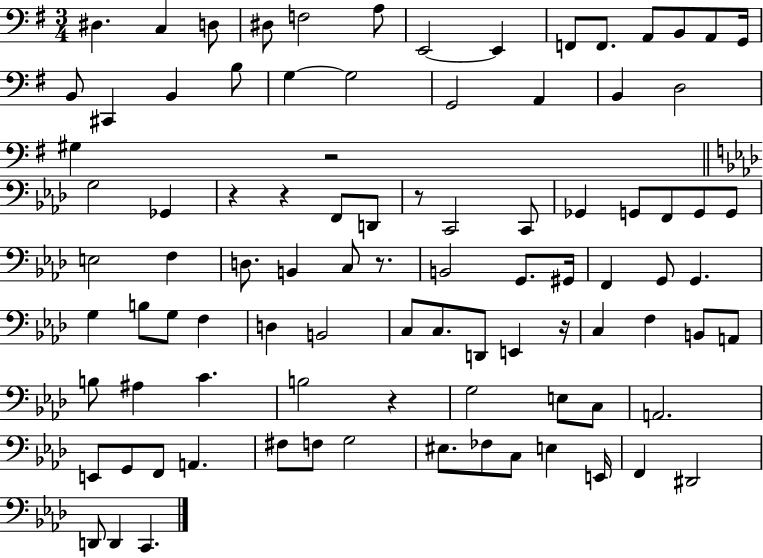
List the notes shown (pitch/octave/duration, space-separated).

D#3/q. C3/q D3/e D#3/e F3/h A3/e E2/h E2/q F2/e F2/e. A2/e B2/e A2/e G2/s B2/e C#2/q B2/q B3/e G3/q G3/h G2/h A2/q B2/q D3/h G#3/q R/h G3/h Gb2/q R/q R/q F2/e D2/e R/e C2/h C2/e Gb2/q G2/e F2/e G2/e G2/e E3/h F3/q D3/e. B2/q C3/e R/e. B2/h G2/e. G#2/s F2/q G2/e G2/q. G3/q B3/e G3/e F3/q D3/q B2/h C3/e C3/e. D2/e E2/q R/s C3/q F3/q B2/e A2/e B3/e A#3/q C4/q. B3/h R/q G3/h E3/e C3/e A2/h. E2/e G2/e F2/e A2/q. F#3/e F3/e G3/h E#3/e. Fb3/e C3/e E3/q E2/s F2/q D#2/h D2/e D2/q C2/q.